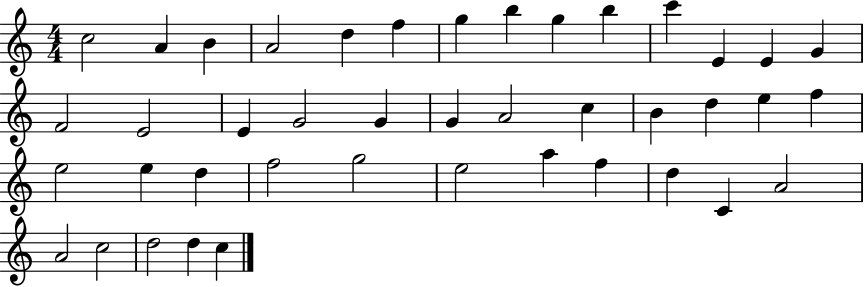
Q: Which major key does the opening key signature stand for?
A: C major